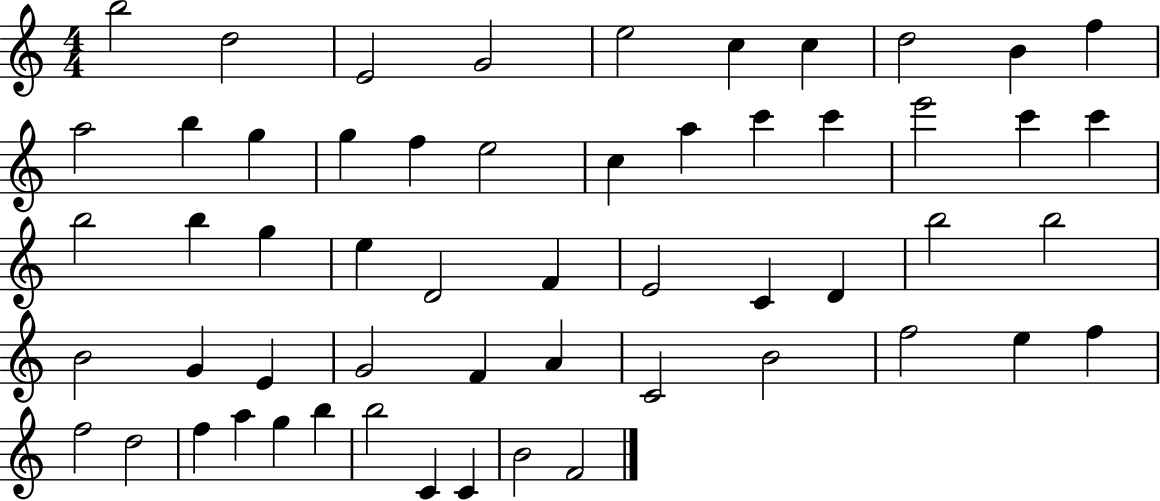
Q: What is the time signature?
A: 4/4